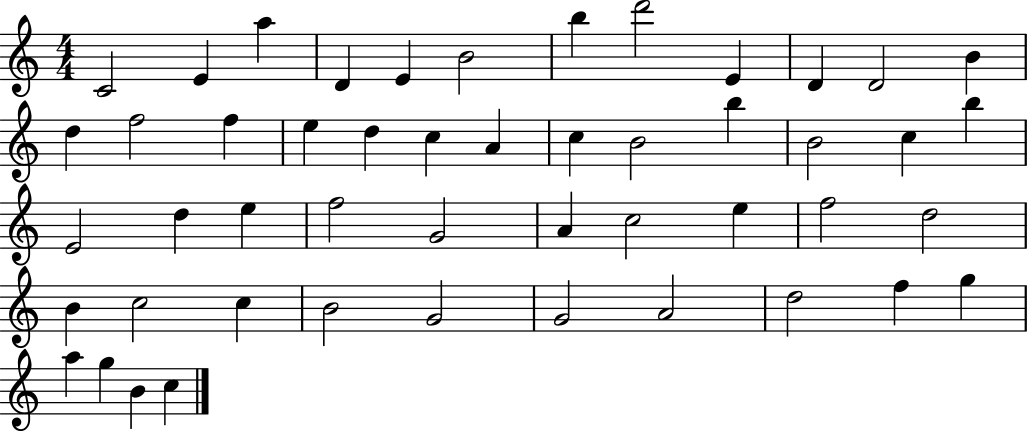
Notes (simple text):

C4/h E4/q A5/q D4/q E4/q B4/h B5/q D6/h E4/q D4/q D4/h B4/q D5/q F5/h F5/q E5/q D5/q C5/q A4/q C5/q B4/h B5/q B4/h C5/q B5/q E4/h D5/q E5/q F5/h G4/h A4/q C5/h E5/q F5/h D5/h B4/q C5/h C5/q B4/h G4/h G4/h A4/h D5/h F5/q G5/q A5/q G5/q B4/q C5/q